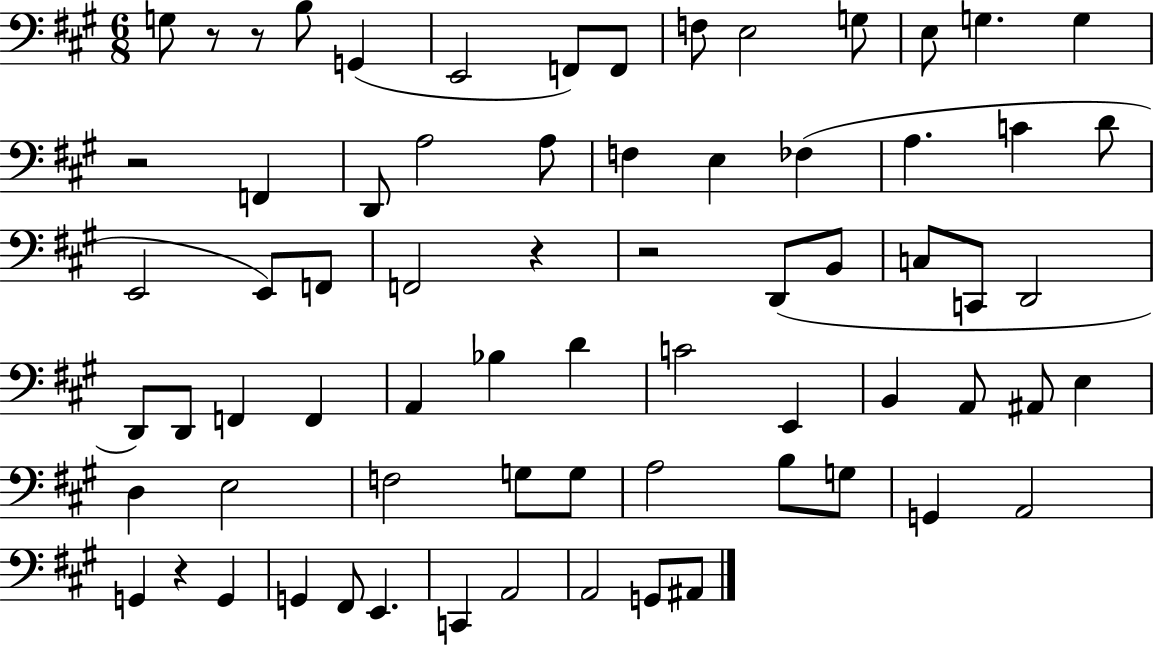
G3/e R/e R/e B3/e G2/q E2/h F2/e F2/e F3/e E3/h G3/e E3/e G3/q. G3/q R/h F2/q D2/e A3/h A3/e F3/q E3/q Fb3/q A3/q. C4/q D4/e E2/h E2/e F2/e F2/h R/q R/h D2/e B2/e C3/e C2/e D2/h D2/e D2/e F2/q F2/q A2/q Bb3/q D4/q C4/h E2/q B2/q A2/e A#2/e E3/q D3/q E3/h F3/h G3/e G3/e A3/h B3/e G3/e G2/q A2/h G2/q R/q G2/q G2/q F#2/e E2/q. C2/q A2/h A2/h G2/e A#2/e